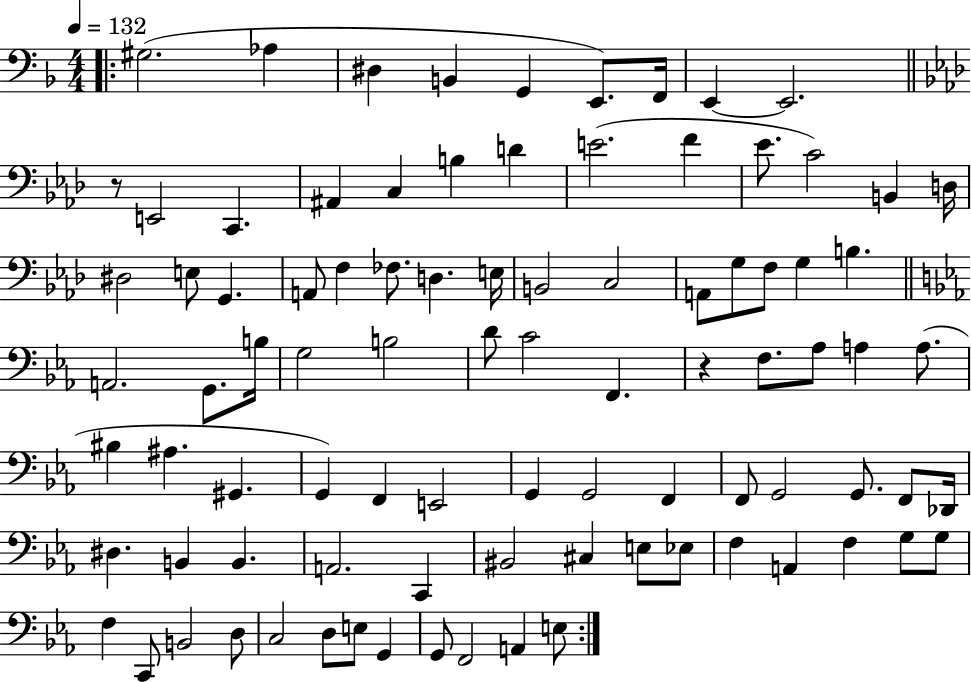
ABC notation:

X:1
T:
M:4/4
L:1/8
Q:1/4=132
K:F clef=bass
|: (^G,6 _A,2 | ^D,2 =B,,2 G,,2 E,,3/2) F,,/2 | E,,2- E,,6 ||
K:Ab clef=bass
z =E,,4 C,,3 | ^A,,2 C,2 =B,2 =D2 | (=E6 F2 | E3/2 C4) =B,,2 =D,/2 |
^D,4 =E, G,,3 | =A,, F,2 _F,3/2 =D,3 =E,/2 | =B,,4 C,4 | =A,, G, F, G,2 =B,3 ||
K:Cm clef=bass
=A,,6 G,,3/2 =B,/2 | G,4 =B,4 | D C4 F,,3 | z2 F,3/2 A, =A,2 (=A,3/2 |
^B,2 ^A,3 ^G,,3 | G,,2) F,,2 =E,,4 | G,,2 G,,4 F,,2 | F,, G,,4 G,,3/2 F,, _D,,/2 |
^D,3 =B,,2 =B,,3 | =A,,6 C,,2 | ^B,,4 ^C,2 =E, _E, | F,2 =A,,2 F,2 G, G, |
F,2 C,, =B,,4 D, | C,4 D, =E, G,,2 | G,, F,,4 =A,,2 =E, :|